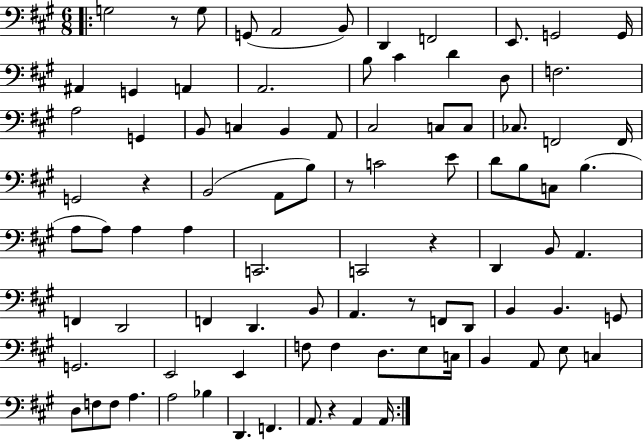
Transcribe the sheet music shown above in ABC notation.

X:1
T:
M:6/8
L:1/8
K:A clef=bass
|: =G,4 z =G, | (=G,, A,,4 B,,) | D,,2 =F,,4 | E,,3/2 =G,,4 =G,,/2 |
^A,,2 =G,,2 =A,,2 | A,,6 | B, C2 D2 D, | =F,6 |
A,4 =G,,2 | B,, =C,2 B,,2 A,, | C,4 =C, =C, | _C,3/2 =F,,4 =F,,/2 |
=G,,4 z2 | (B,,4 A,, B,) | z =C4 E | D B, =C, (B,3 |
A, A,) A,2 A,2 | =C,,6 | =C,,4 z2 | D,,2 B,, A,,3 |
=F,,2 D,,4 | =F,,2 D,,3 B,, | A,,3 z =F,, D,, | B,,2 B,,3 =G,, |
=G,,6 | E,,4 E,,2 | =F, =F,2 D,3/2 E, =C,/2 | B,,2 A,, E, =C,2 |
D, =F, =F, A,3 | A,4 _B,2 | D,,3 =F,,3 | A,,3/2 z2 A,,2 A,,/2 :|